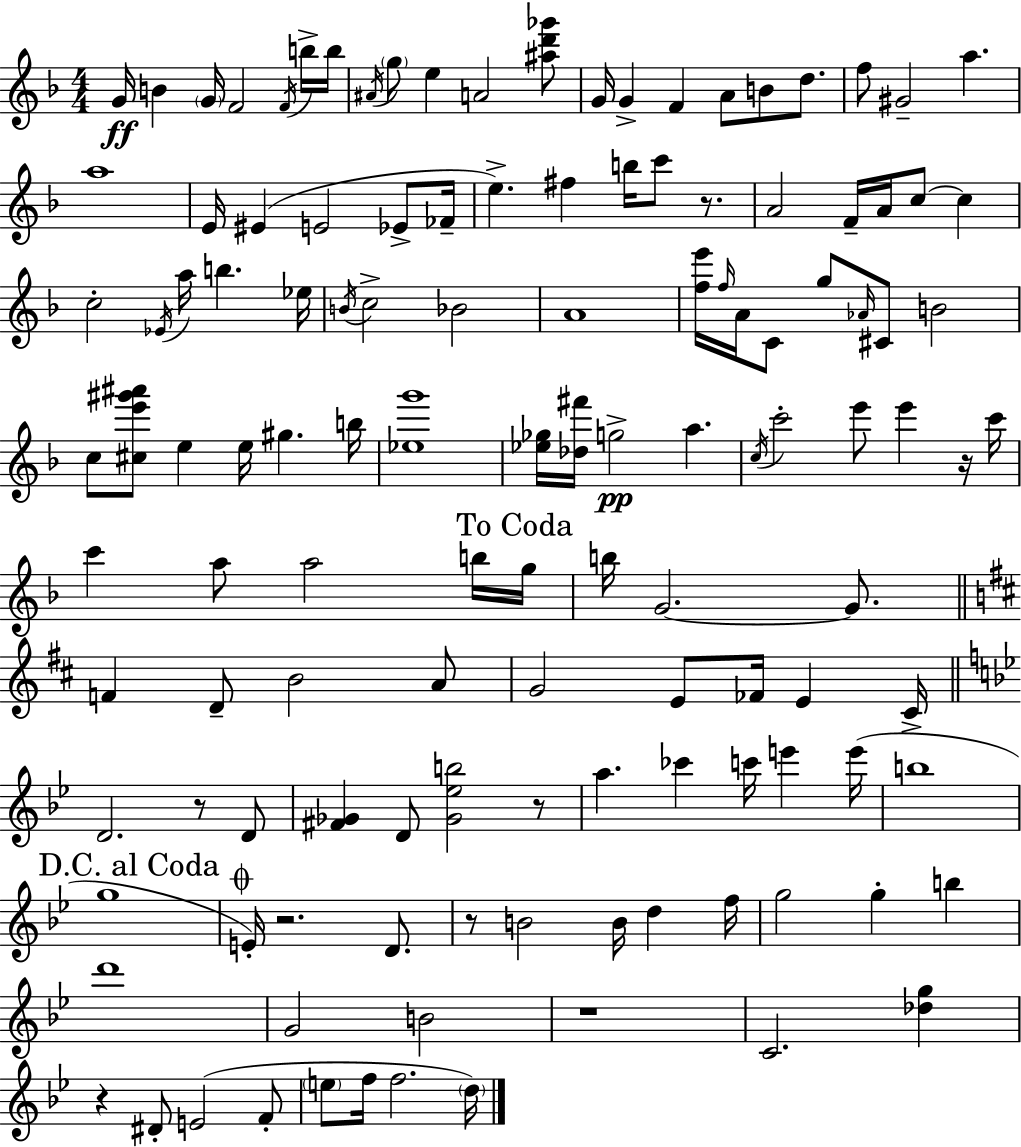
G4/s B4/q G4/s F4/h {F4/s} B5/s B5/s {A#4/s} G5/e E5/q A4/h [A#5,D6,Gb6]/e G4/s G4/q F4/q A4/e B4/e D5/e. F5/e G#4/h A5/q. A5/w E4/s E#4/q E4/h Eb4/e Fb4/s E5/q. F#5/q B5/s C6/e R/e. A4/h F4/s A4/s C5/e C5/q C5/h {Eb4/s} A5/s B5/q. Eb5/s {B4/s} C5/h Bb4/h A4/w [F5,E6]/s {F5/s} A4/s C4/e G5/e {Ab4/s} C#4/e B4/h C5/e [C#5,E6,G#6,A#6]/e E5/q E5/s G#5/q. B5/s [Eb5,G6]/w [Eb5,Gb5]/s [Db5,F#6]/s G5/h A5/q. {C5/s} C6/h E6/e E6/q R/s C6/s C6/q A5/e A5/h B5/s G5/s B5/s G4/h. G4/e. F4/q D4/e B4/h A4/e G4/h E4/e Fb4/s E4/q C#4/s D4/h. R/e D4/e [F#4,Gb4]/q D4/e [Gb4,Eb5,B5]/h R/e A5/q. Cb6/q C6/s E6/q E6/s B5/w G5/w E4/s R/h. D4/e. R/e B4/h B4/s D5/q F5/s G5/h G5/q B5/q D6/w G4/h B4/h R/w C4/h. [Db5,G5]/q R/q D#4/e E4/h F4/e E5/e F5/s F5/h. D5/s